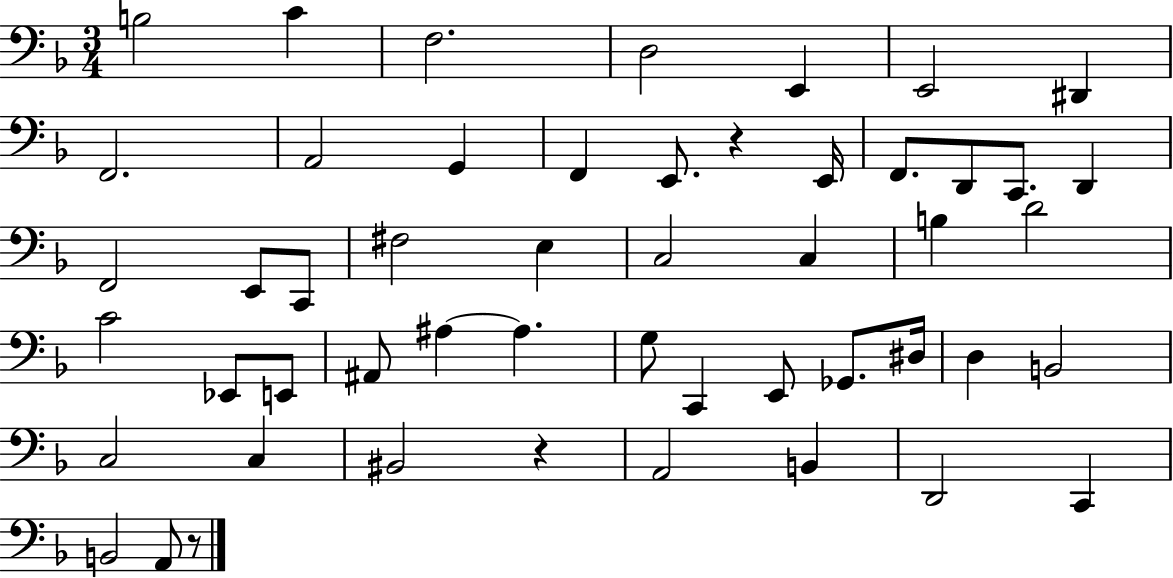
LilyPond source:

{
  \clef bass
  \numericTimeSignature
  \time 3/4
  \key f \major
  b2 c'4 | f2. | d2 e,4 | e,2 dis,4 | \break f,2. | a,2 g,4 | f,4 e,8. r4 e,16 | f,8. d,8 c,8. d,4 | \break f,2 e,8 c,8 | fis2 e4 | c2 c4 | b4 d'2 | \break c'2 ees,8 e,8 | ais,8 ais4~ ais4. | g8 c,4 e,8 ges,8. dis16 | d4 b,2 | \break c2 c4 | bis,2 r4 | a,2 b,4 | d,2 c,4 | \break b,2 a,8 r8 | \bar "|."
}